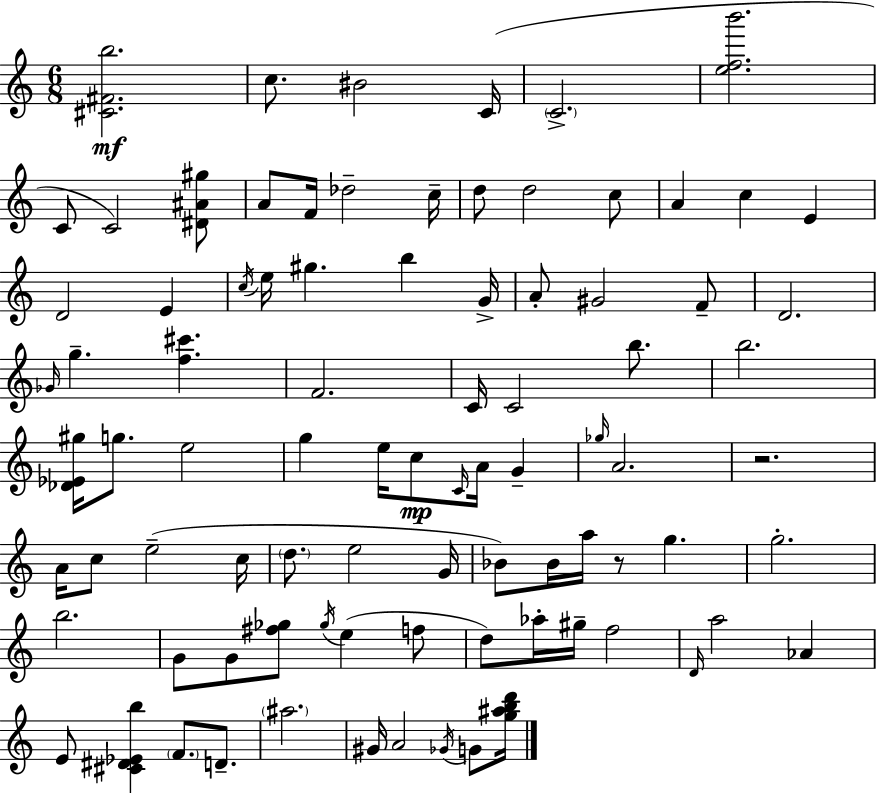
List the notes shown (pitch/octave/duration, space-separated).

[C#4,F#4,B5]/h. C5/e. B#4/h C4/s C4/h. [E5,F5,B6]/h. C4/e C4/h [D#4,A#4,G#5]/e A4/e F4/s Db5/h C5/s D5/e D5/h C5/e A4/q C5/q E4/q D4/h E4/q {C5/s} E5/s G#5/q. B5/q G4/s A4/e G#4/h F4/e D4/h. {Gb4/s} G5/q. [F5,C#6]/q. F4/h. C4/s C4/h B5/e. B5/h. [Db4,Eb4,G#5]/s G5/e. E5/h G5/q E5/s C5/e {C4/s} A4/s G4/q {Gb5/s} A4/h. R/h. A4/s C5/e E5/h C5/s D5/e. E5/h G4/s Bb4/e Bb4/s A5/s R/e G5/q. G5/h. B5/h. G4/e G4/e [F#5,Gb5]/e {Gb5/s} E5/q F5/e D5/e Ab5/s G#5/s F5/h {D4/s} A5/h Ab4/q E4/e [C#4,D#4,Eb4,B5]/q F4/e. D4/e. A#5/h. G#4/s A4/h {Gb4/s} G4/e [G5,A#5,B5,D6]/s